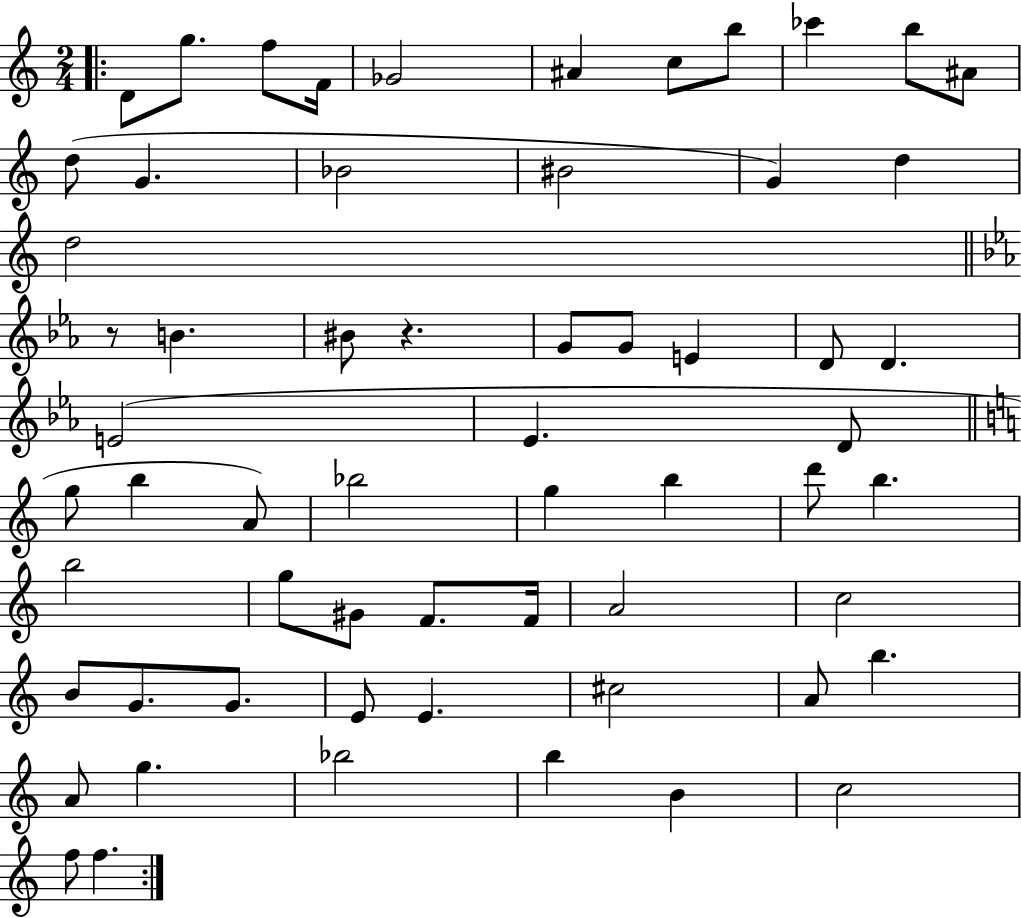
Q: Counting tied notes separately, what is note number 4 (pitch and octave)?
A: F4